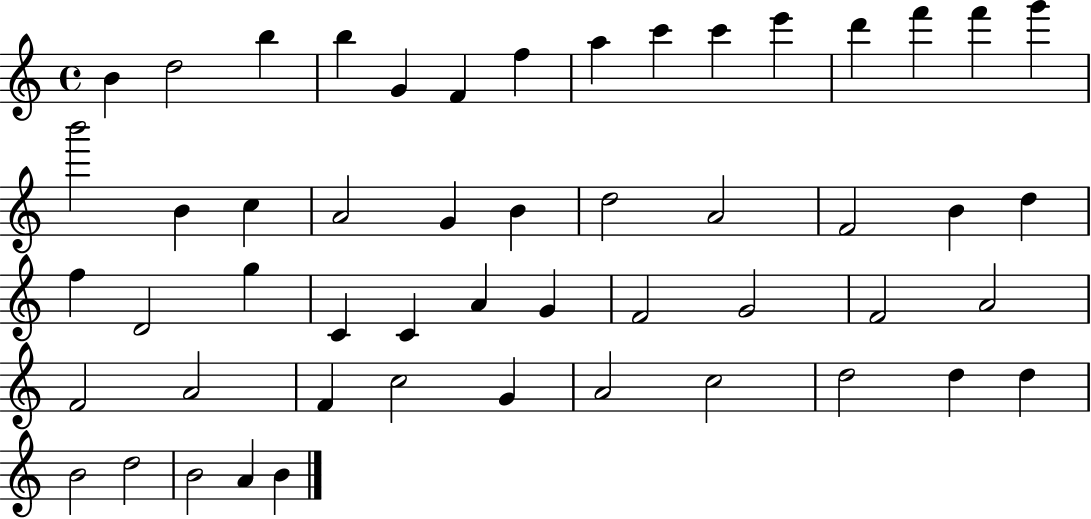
X:1
T:
M:C
L:1/8
K:C
B2 d4 b2 | b2 G2 F2 f2 | a2 c'2 c'2 e'2 | d'2 f'2 f'2 g'2 |
b'4 B2 c2 | A4 G2 B2 | d4 A4 | F4 B2 d2 |
f2 D4 g2 | C2 C2 A2 G2 | F4 G4 | F4 A4 |
F4 A4 | F2 c4 G2 | A4 c4 | d4 d2 d2 |
B4 d4 | B4 A2 B2 |]